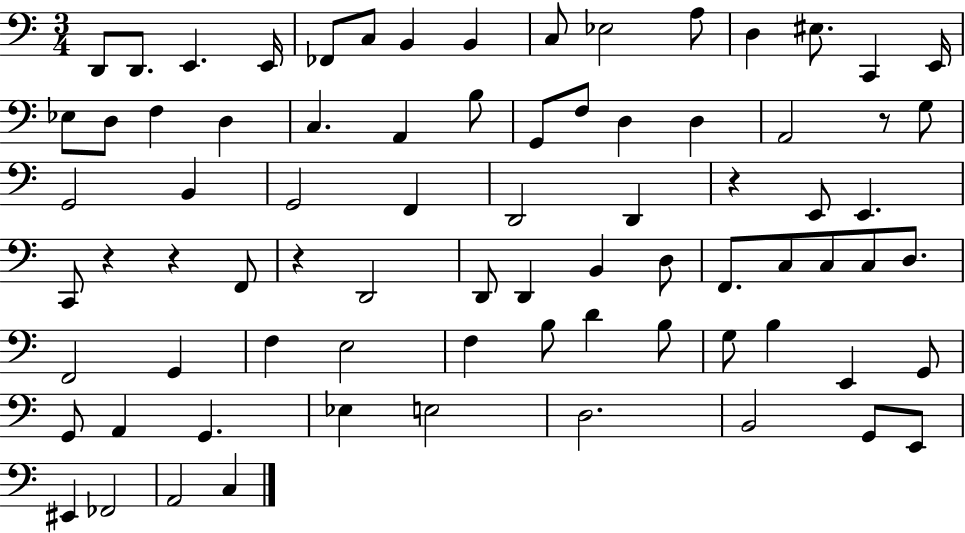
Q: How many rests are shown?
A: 5